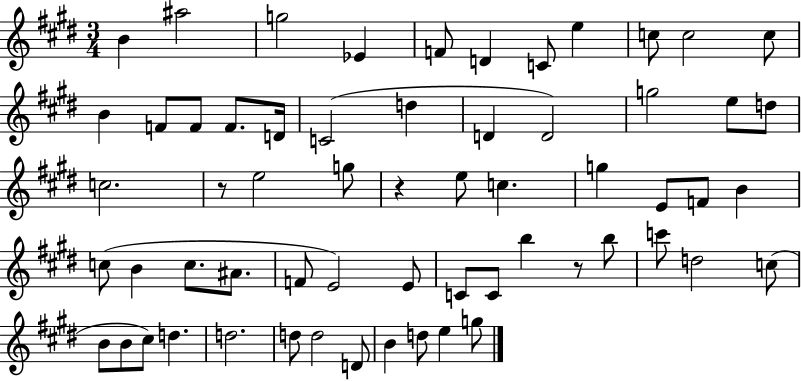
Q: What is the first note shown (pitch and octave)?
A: B4